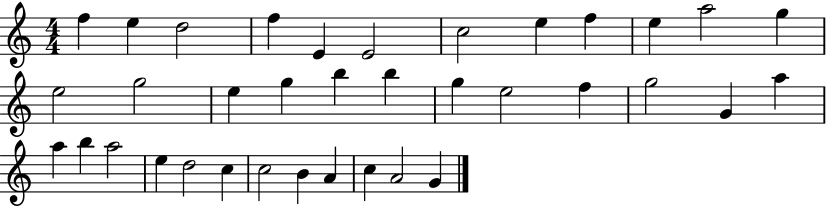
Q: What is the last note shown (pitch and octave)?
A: G4